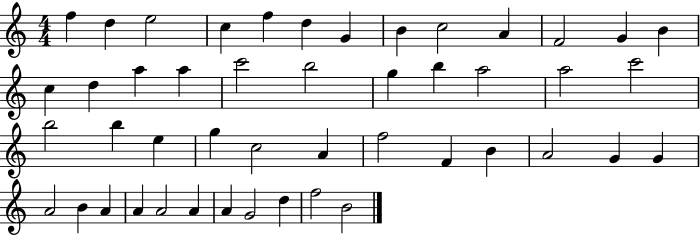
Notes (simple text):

F5/q D5/q E5/h C5/q F5/q D5/q G4/q B4/q C5/h A4/q F4/h G4/q B4/q C5/q D5/q A5/q A5/q C6/h B5/h G5/q B5/q A5/h A5/h C6/h B5/h B5/q E5/q G5/q C5/h A4/q F5/h F4/q B4/q A4/h G4/q G4/q A4/h B4/q A4/q A4/q A4/h A4/q A4/q G4/h D5/q F5/h B4/h